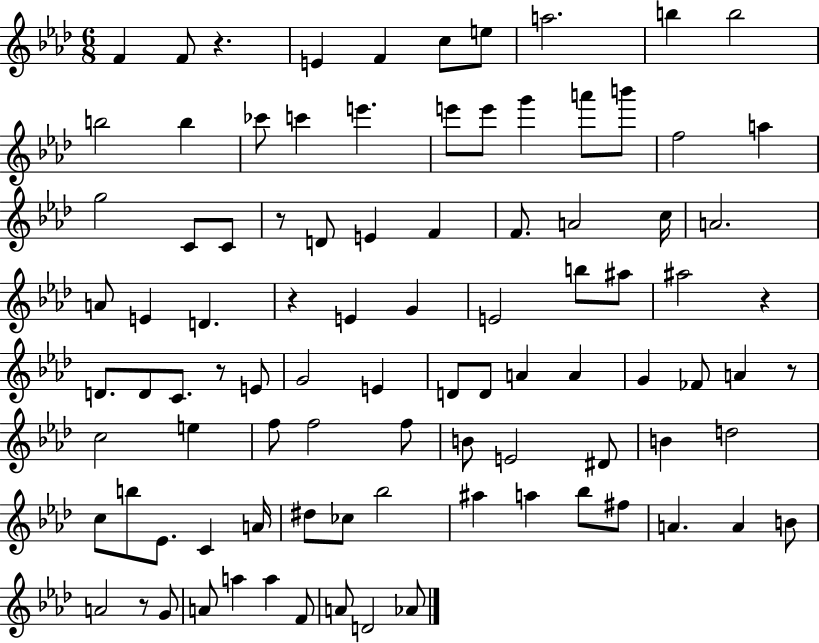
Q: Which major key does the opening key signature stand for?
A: Ab major